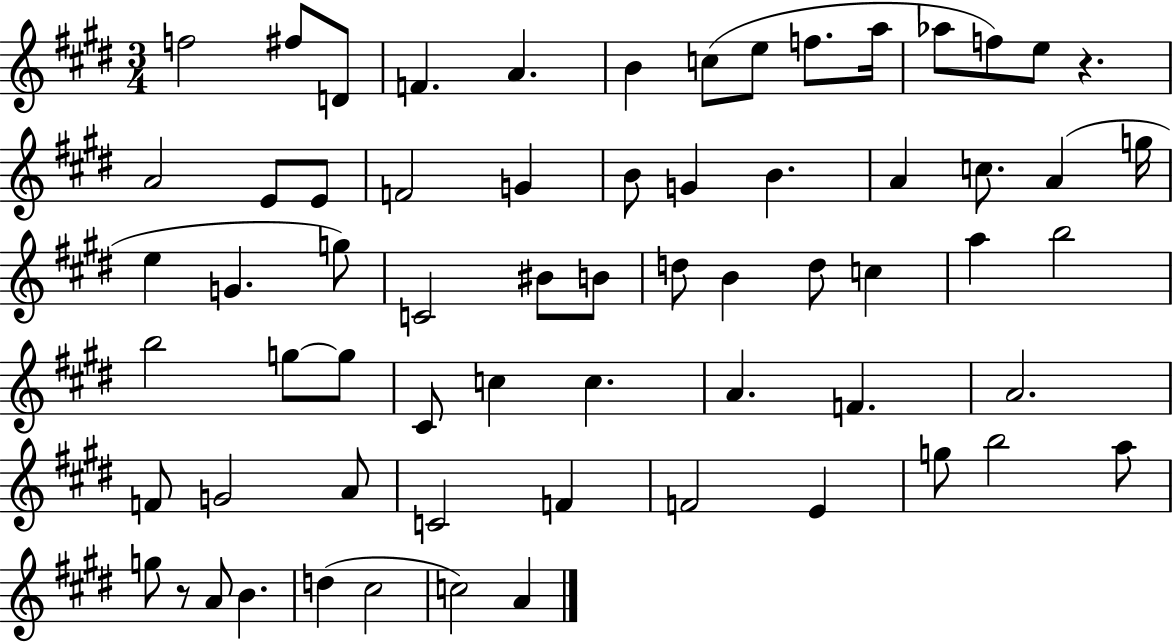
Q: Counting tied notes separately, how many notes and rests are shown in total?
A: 65